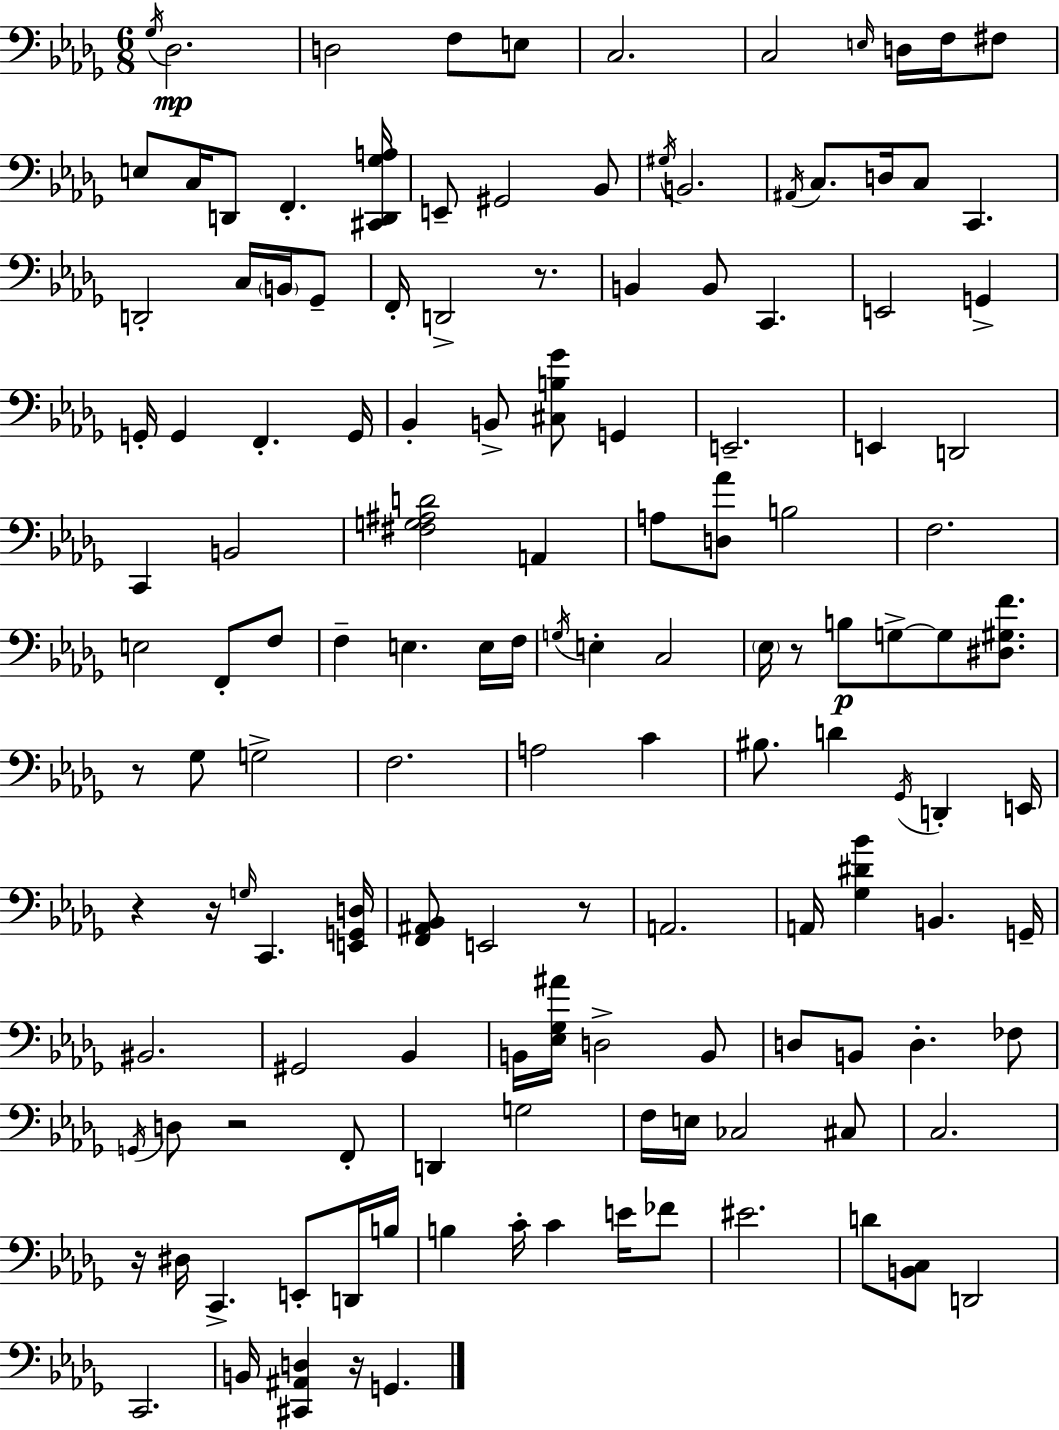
X:1
T:
M:6/8
L:1/8
K:Bbm clef=bass
{/G,/2} !mp!D,6 | =D,4 F, =E, | C,6 | C,4 {=E,/2} =D,/2 F,/2 ^F, |
=E, C,/2 =D,, .F,,3 [^C,,=D,,G,=A,]/2 | !tenuto!=E,, ^G,,4 B,, | {/^G,/2} =B,,6 | {/^A,,/2} C,3/2 =D,/2 C, C,,3 |
.=D,,4 C,/2 =B,,/2 !tenuto!G,, | .F,,/2 !accent!=D,,4 z3/2 | =B,,2 =B,, C,,3 | =E,,4 !accent!=G,,2 |
.=G,,/2 =G,,2 .F,,3 =G,,/2 | .B,,2 !accent!=B,, [^C,=B,G] =G,,2 | !tenuto!=E,,6 | =E,,2 =D,,4 |
C,,2 =B,,4 | [^F,=G,^A,=D]4 =A,,2 | =A, [=D,_A] =B,4 | F,6 |
=E,4 .F,, F, | !tenuto!F,2 =E,3 =E,/2 F,/2 | {/=G,/2} .=E,2 C,4 | E,/2 z !p!=B, !accent!=G,- =G, [^D,^G,F]3/2 |
z G, !accent!=G,4 | F,6 | =A,4 C2 | ^B,3/2 =D2 {/G,,/2} .=D,,2 =E,,/2 |
z2 z/2 {=G,/2} C,,3 [=E,,=G,,=D,]/2 | [F,,^A,,B,,] =E,,4 z | =A,,6 | =A,,/2 [G,^DB]2 =B,,3 !tenuto!=G,,/2 |
^B,,6 | ^G,,4 B,,2 | =B,,/2 [E,G,^A]/2 !accent!=D,4 =B,, | =D, =B,, .=D,3 _F, |
{/=G,,/2} =D, z4 .F,, | =D,,2 =G,4 | F,/2 =E,/2 _C,4 ^C, | C,6 |
z/2 ^D,/2 !accent!C,,3 .=E,, =D,,/2 =B,/2 | =B,2 .C/2 C2 =E/2 _F | ^E6 | =D [=B,,C,] =D,,4 |
C,,6 | =B,,/2 [^C,,^A,,=D,]2 z/2 =G,,3 |]